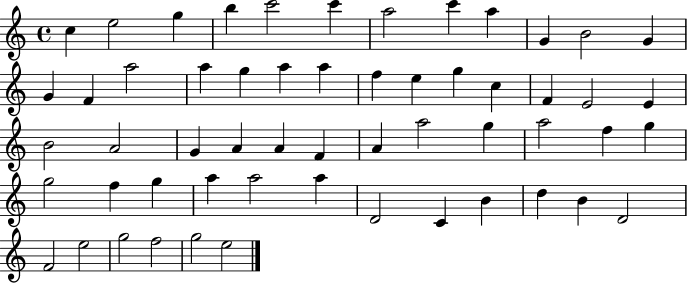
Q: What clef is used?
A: treble